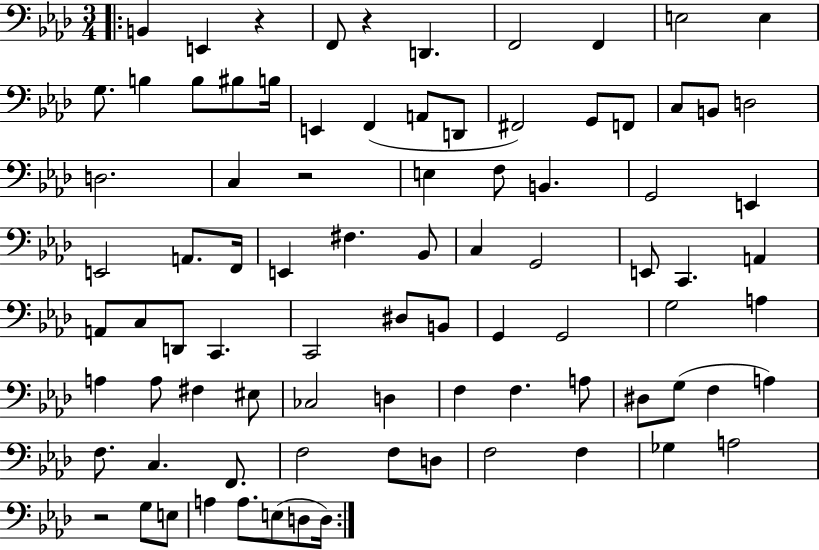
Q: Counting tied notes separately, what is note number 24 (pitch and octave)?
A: D3